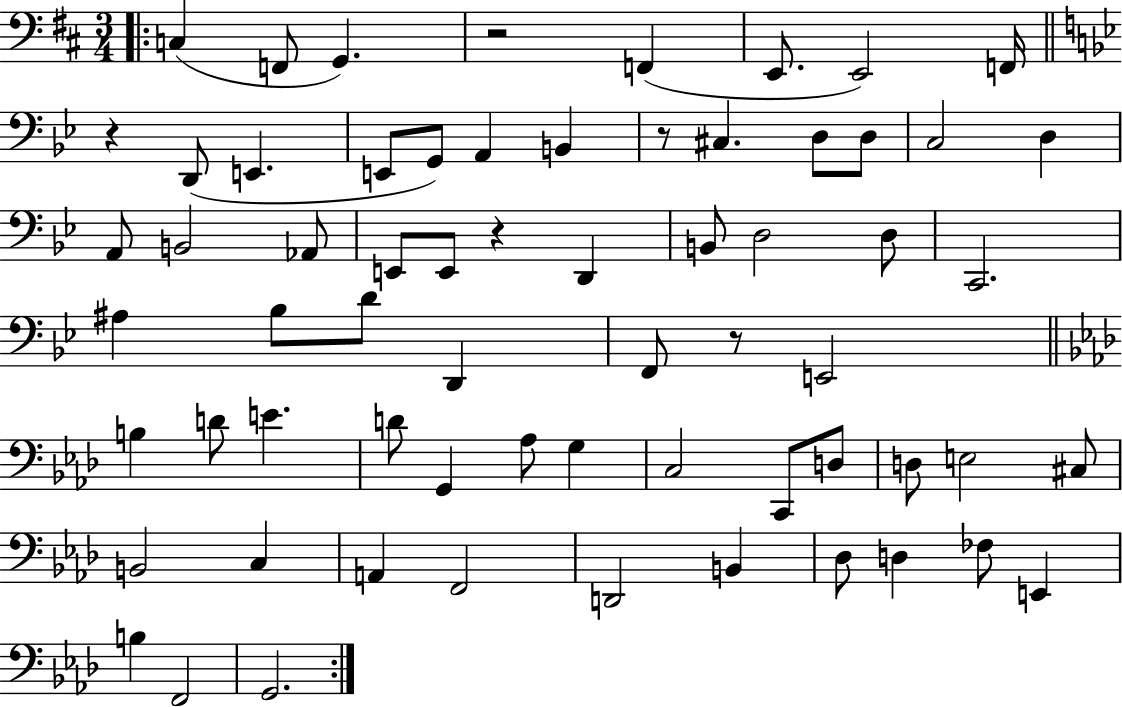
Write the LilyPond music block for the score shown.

{
  \clef bass
  \numericTimeSignature
  \time 3/4
  \key d \major
  \repeat volta 2 { \bar ".|:" c4( f,8 g,4.) | r2 f,4( | e,8. e,2) f,16 | \bar "||" \break \key g \minor r4 d,8( e,4. | e,8 g,8) a,4 b,4 | r8 cis4. d8 d8 | c2 d4 | \break a,8 b,2 aes,8 | e,8 e,8 r4 d,4 | b,8 d2 d8 | c,2. | \break ais4 bes8 d'8 d,4 | f,8 r8 e,2 | \bar "||" \break \key aes \major b4 d'8 e'4. | d'8 g,4 aes8 g4 | c2 c,8 d8 | d8 e2 cis8 | \break b,2 c4 | a,4 f,2 | d,2 b,4 | des8 d4 fes8 e,4 | \break b4 f,2 | g,2. | }
}